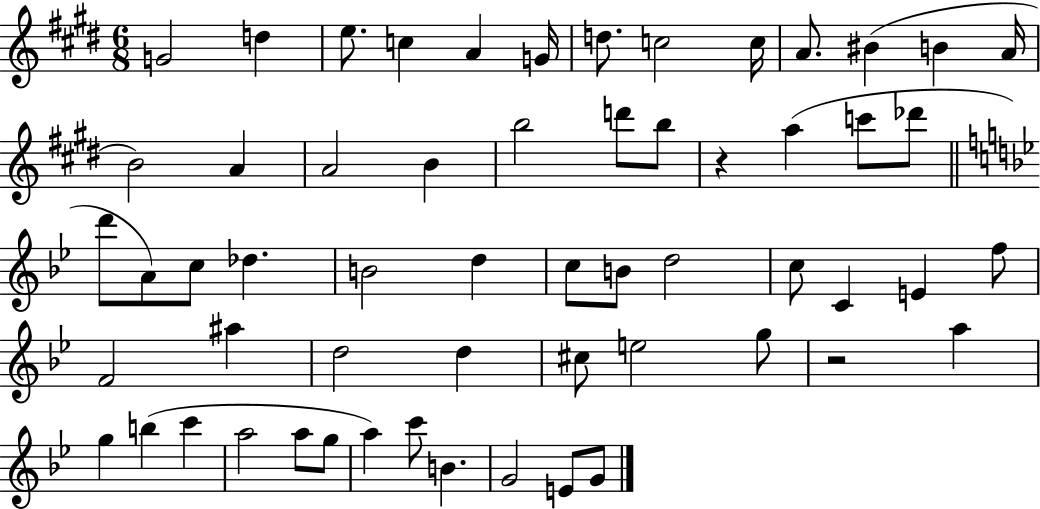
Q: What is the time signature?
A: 6/8